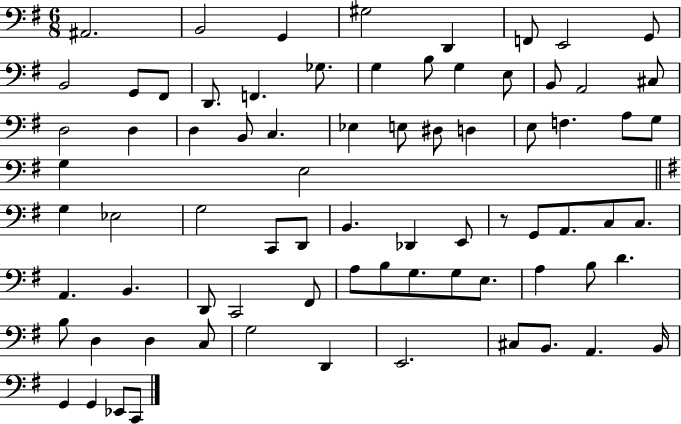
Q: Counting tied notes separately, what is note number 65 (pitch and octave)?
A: C3